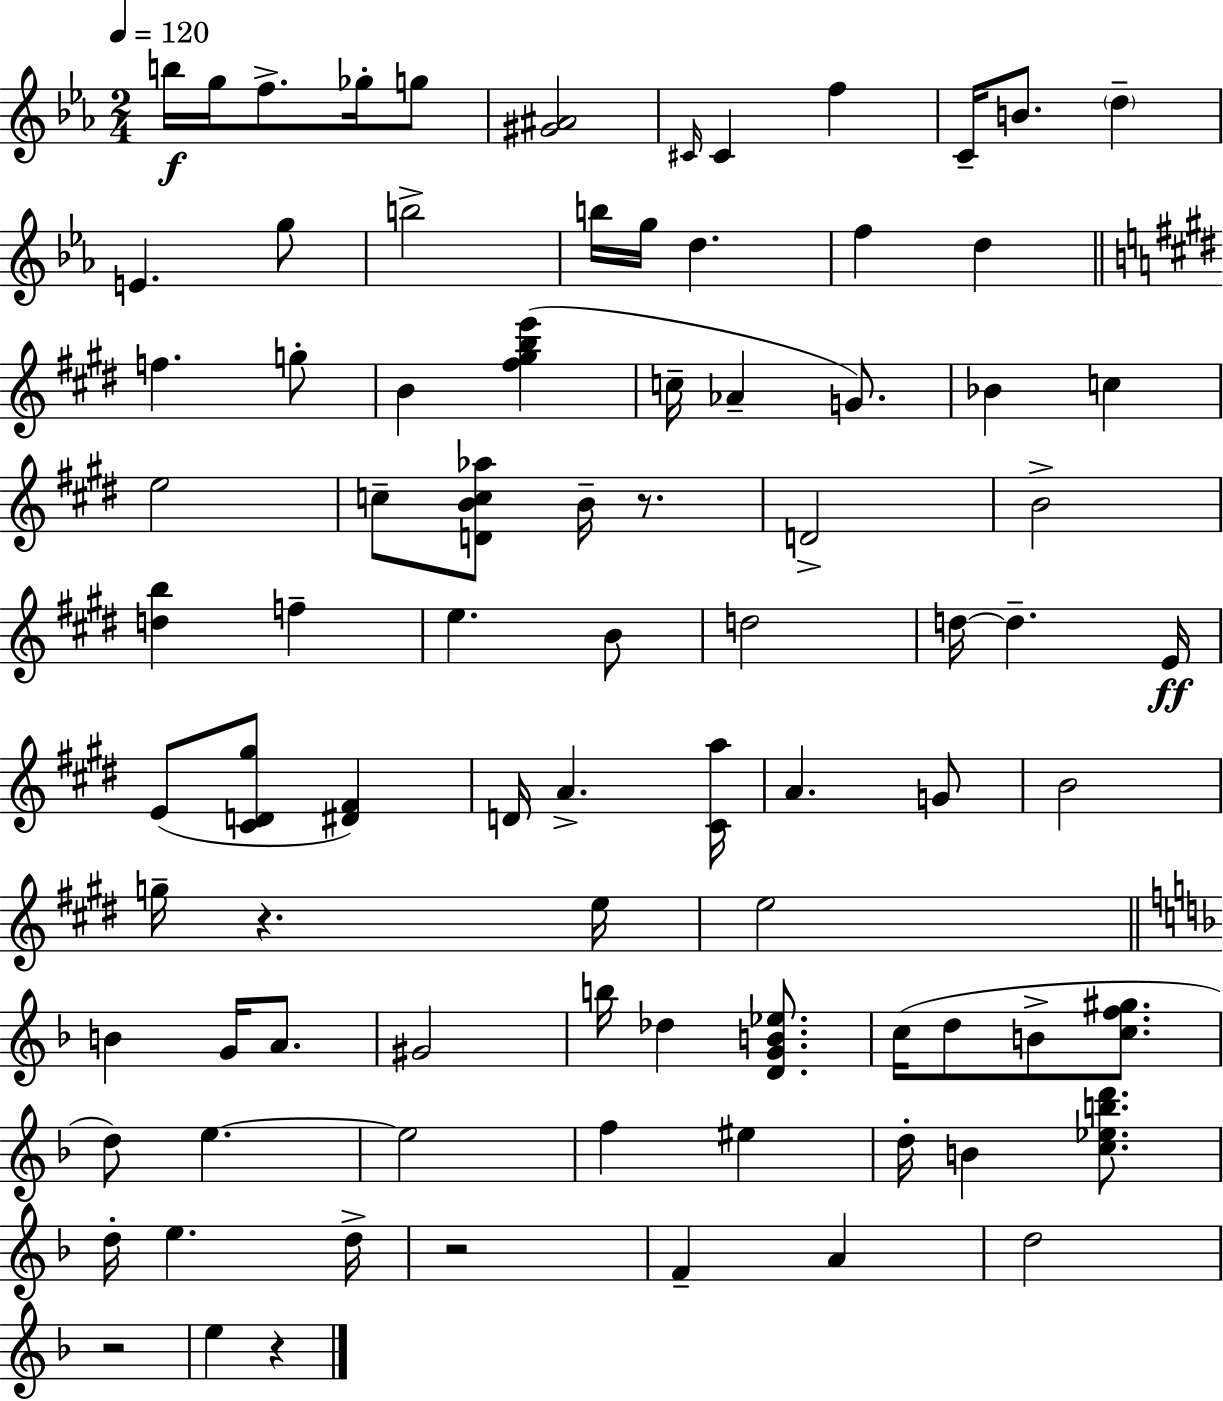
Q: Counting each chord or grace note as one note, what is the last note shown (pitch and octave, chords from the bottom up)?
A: E5